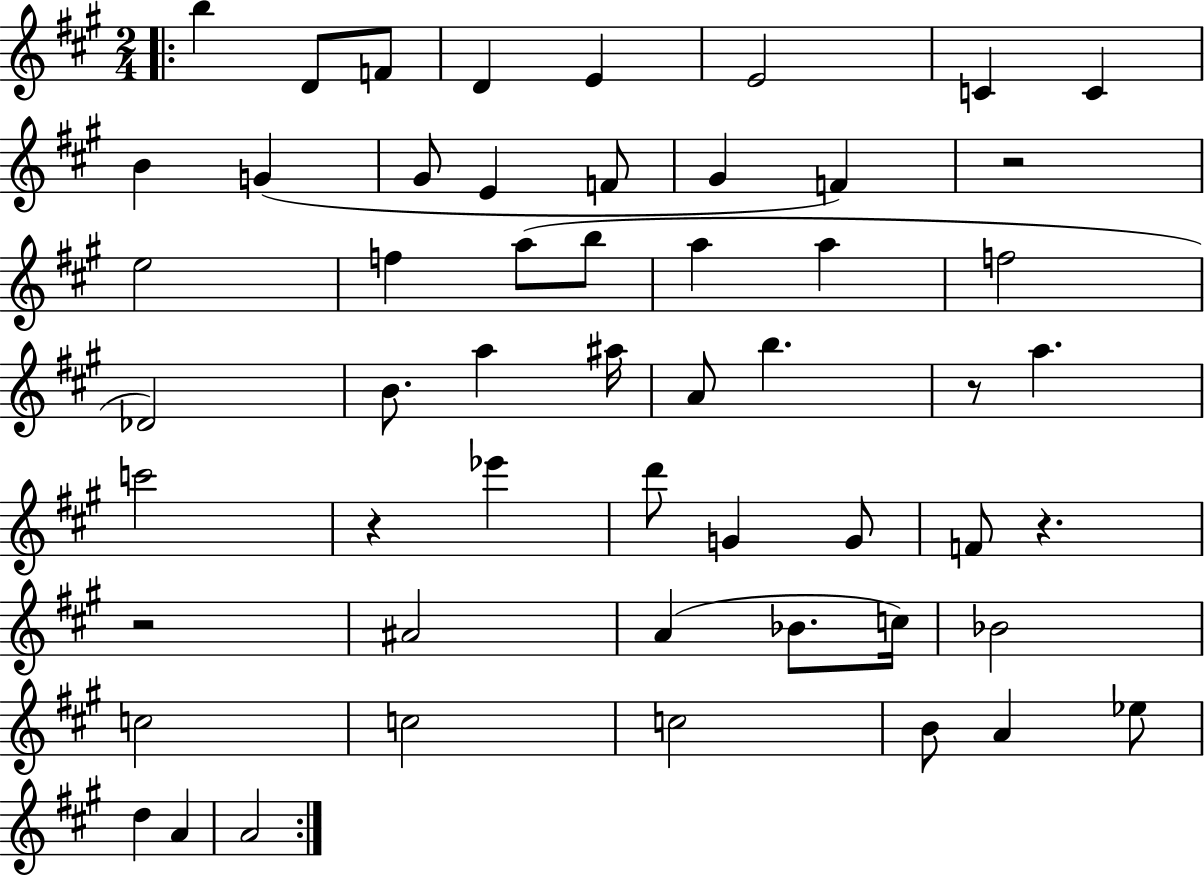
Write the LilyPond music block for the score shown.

{
  \clef treble
  \numericTimeSignature
  \time 2/4
  \key a \major
  \repeat volta 2 { \bar ".|:" b''4 d'8 f'8 | d'4 e'4 | e'2 | c'4 c'4 | \break b'4 g'4( | gis'8 e'4 f'8 | gis'4 f'4) | r2 | \break e''2 | f''4 a''8( b''8 | a''4 a''4 | f''2 | \break des'2) | b'8. a''4 ais''16 | a'8 b''4. | r8 a''4. | \break c'''2 | r4 ees'''4 | d'''8 g'4 g'8 | f'8 r4. | \break r2 | ais'2 | a'4( bes'8. c''16) | bes'2 | \break c''2 | c''2 | c''2 | b'8 a'4 ees''8 | \break d''4 a'4 | a'2 | }
}